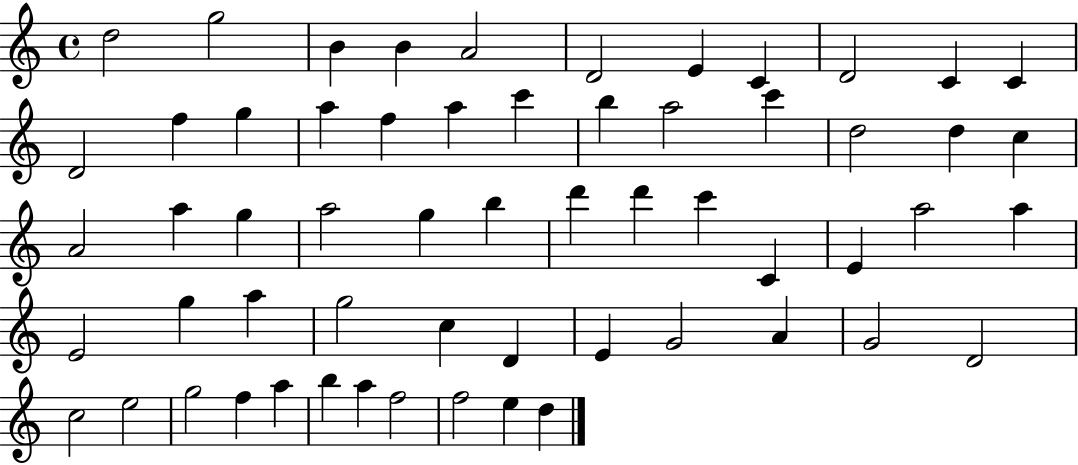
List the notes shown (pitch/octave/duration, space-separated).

D5/h G5/h B4/q B4/q A4/h D4/h E4/q C4/q D4/h C4/q C4/q D4/h F5/q G5/q A5/q F5/q A5/q C6/q B5/q A5/h C6/q D5/h D5/q C5/q A4/h A5/q G5/q A5/h G5/q B5/q D6/q D6/q C6/q C4/q E4/q A5/h A5/q E4/h G5/q A5/q G5/h C5/q D4/q E4/q G4/h A4/q G4/h D4/h C5/h E5/h G5/h F5/q A5/q B5/q A5/q F5/h F5/h E5/q D5/q